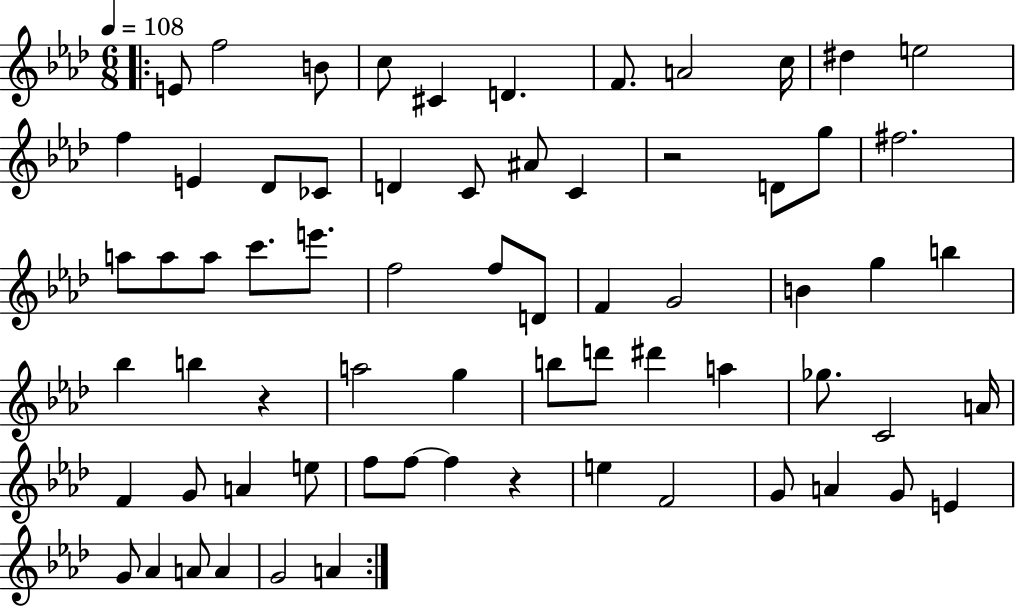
E4/e F5/h B4/e C5/e C#4/q D4/q. F4/e. A4/h C5/s D#5/q E5/h F5/q E4/q Db4/e Cb4/e D4/q C4/e A#4/e C4/q R/h D4/e G5/e F#5/h. A5/e A5/e A5/e C6/e. E6/e. F5/h F5/e D4/e F4/q G4/h B4/q G5/q B5/q Bb5/q B5/q R/q A5/h G5/q B5/e D6/e D#6/q A5/q Gb5/e. C4/h A4/s F4/q G4/e A4/q E5/e F5/e F5/e F5/q R/q E5/q F4/h G4/e A4/q G4/e E4/q G4/e Ab4/q A4/e A4/q G4/h A4/q